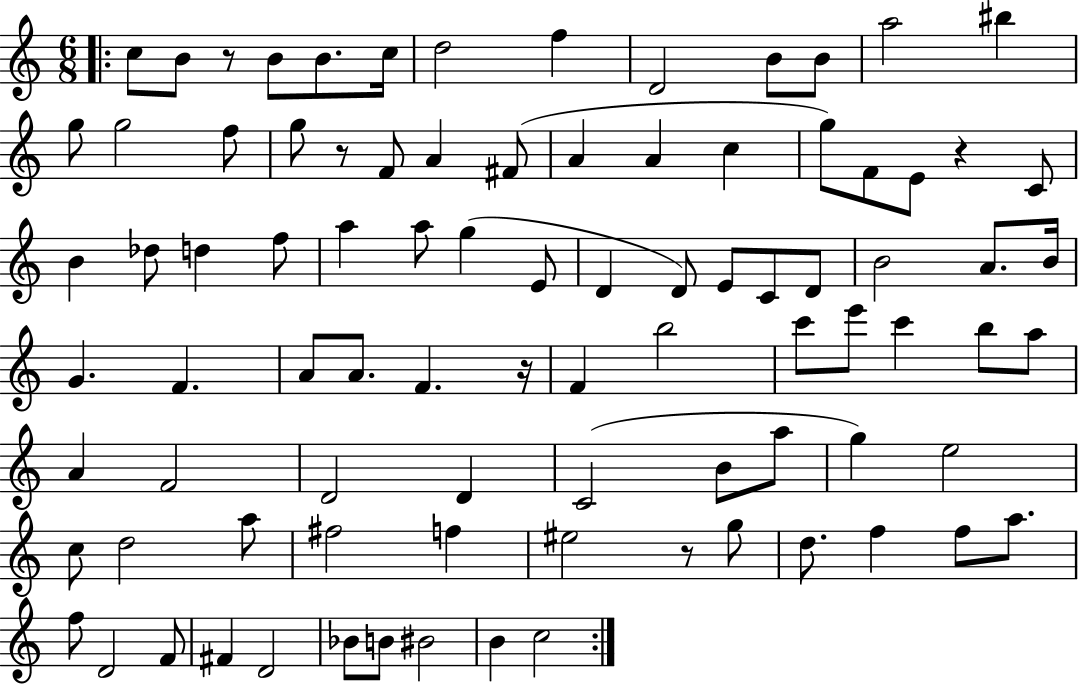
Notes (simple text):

C5/e B4/e R/e B4/e B4/e. C5/s D5/h F5/q D4/h B4/e B4/e A5/h B#5/q G5/e G5/h F5/e G5/e R/e F4/e A4/q F#4/e A4/q A4/q C5/q G5/e F4/e E4/e R/q C4/e B4/q Db5/e D5/q F5/e A5/q A5/e G5/q E4/e D4/q D4/e E4/e C4/e D4/e B4/h A4/e. B4/s G4/q. F4/q. A4/e A4/e. F4/q. R/s F4/q B5/h C6/e E6/e C6/q B5/e A5/e A4/q F4/h D4/h D4/q C4/h B4/e A5/e G5/q E5/h C5/e D5/h A5/e F#5/h F5/q E#5/h R/e G5/e D5/e. F5/q F5/e A5/e. F5/e D4/h F4/e F#4/q D4/h Bb4/e B4/e B#4/h B4/q C5/h